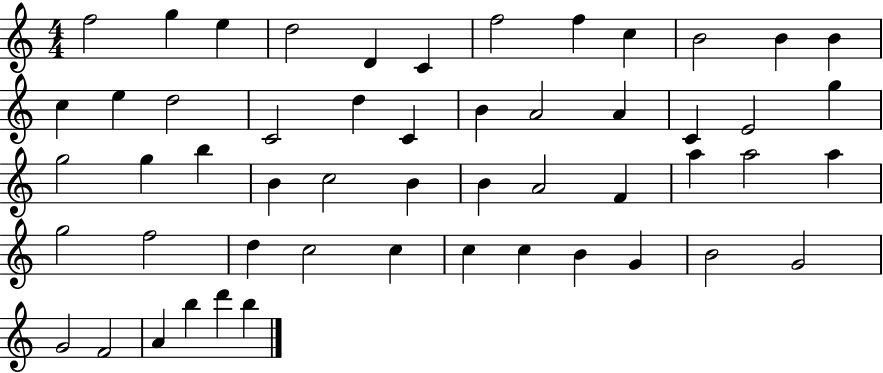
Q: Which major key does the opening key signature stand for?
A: C major